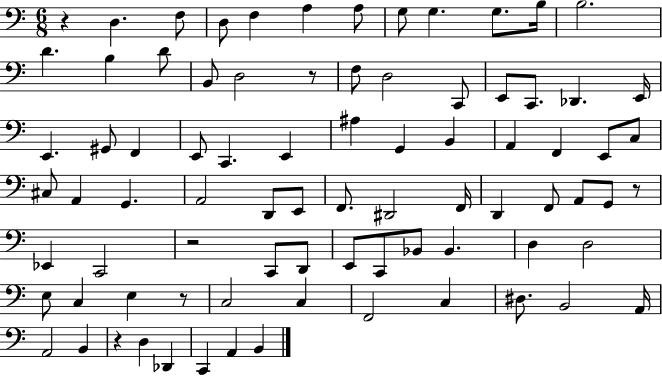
X:1
T:
M:6/8
L:1/8
K:C clef=bass
z2 D,3 F, | D, F,2 A,2 A, | G, G,3 G,3/2 B,/2 | B,6 |
D3 B,2 D | B,, D,4 z | F, D,4 C,, | E,, C,,3/2 _D,,3 E,,/2 |
E,,3 ^G,, F,,2 | E,, C,,3 E,,2 | ^A,2 G,,2 B,,2 | A,,2 F,,2 E,, C, |
^C, A,,2 G,,3 | A,,4 D,, E,, | F,,3/2 ^D,,4 F,,/2 | D,,2 F,, A,, G,, z |
_E,,2 C,,4 | z4 C,, D,, | E,, C,, _B,, _B,,3 | D,2 D,4 |
E, C,2 E,2 z | C,4 C,2 | F,,4 C,2 | ^D,3/2 B,,4 A,,/2 |
A,,4 B,,2 | z2 D,2 _D,,2 | C,,2 A,,2 B,,2 |]